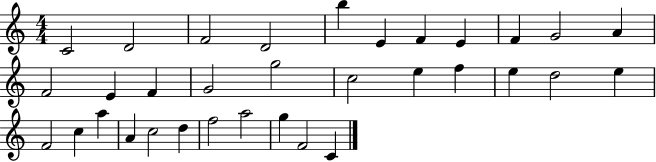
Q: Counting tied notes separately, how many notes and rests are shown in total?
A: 33